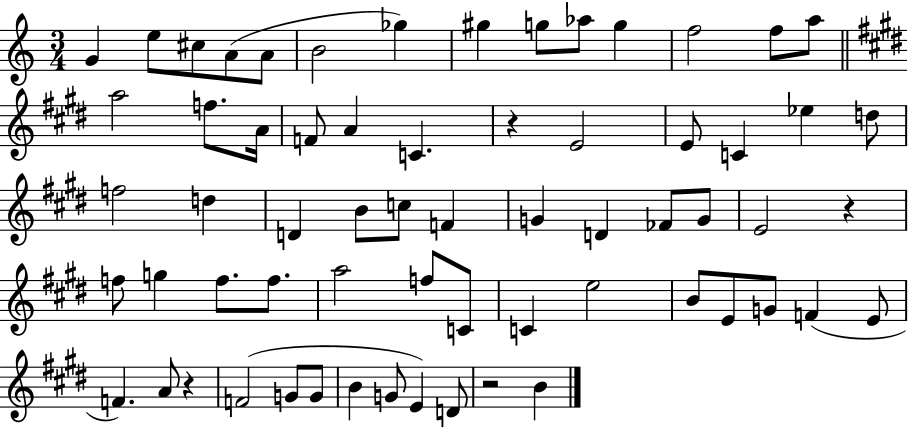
G4/q E5/e C#5/e A4/e A4/e B4/h Gb5/q G#5/q G5/e Ab5/e G5/q F5/h F5/e A5/e A5/h F5/e. A4/s F4/e A4/q C4/q. R/q E4/h E4/e C4/q Eb5/q D5/e F5/h D5/q D4/q B4/e C5/e F4/q G4/q D4/q Fb4/e G4/e E4/h R/q F5/e G5/q F5/e. F5/e. A5/h F5/e C4/e C4/q E5/h B4/e E4/e G4/e F4/q E4/e F4/q. A4/e R/q F4/h G4/e G4/e B4/q G4/e E4/q D4/e R/h B4/q